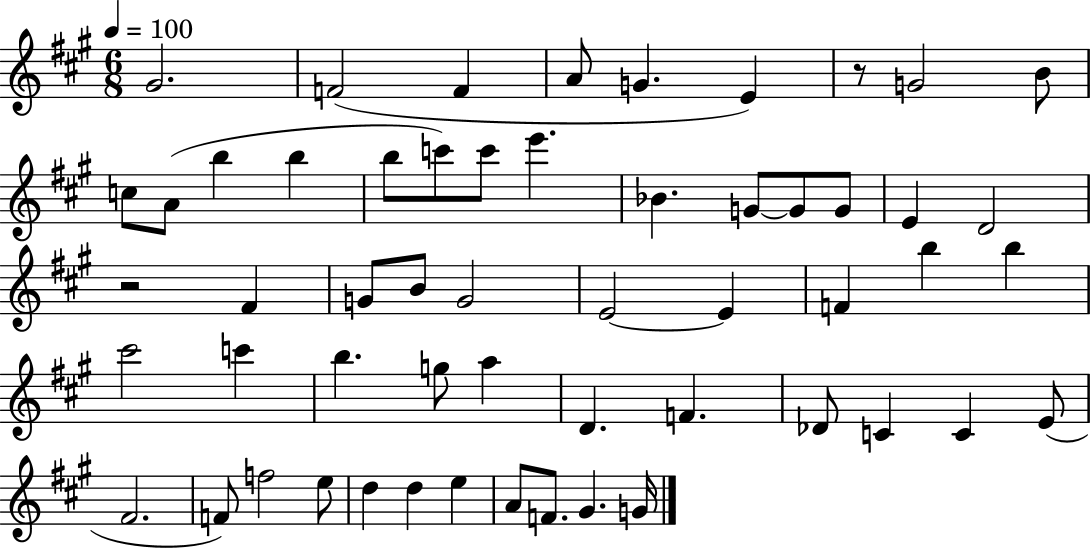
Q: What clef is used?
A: treble